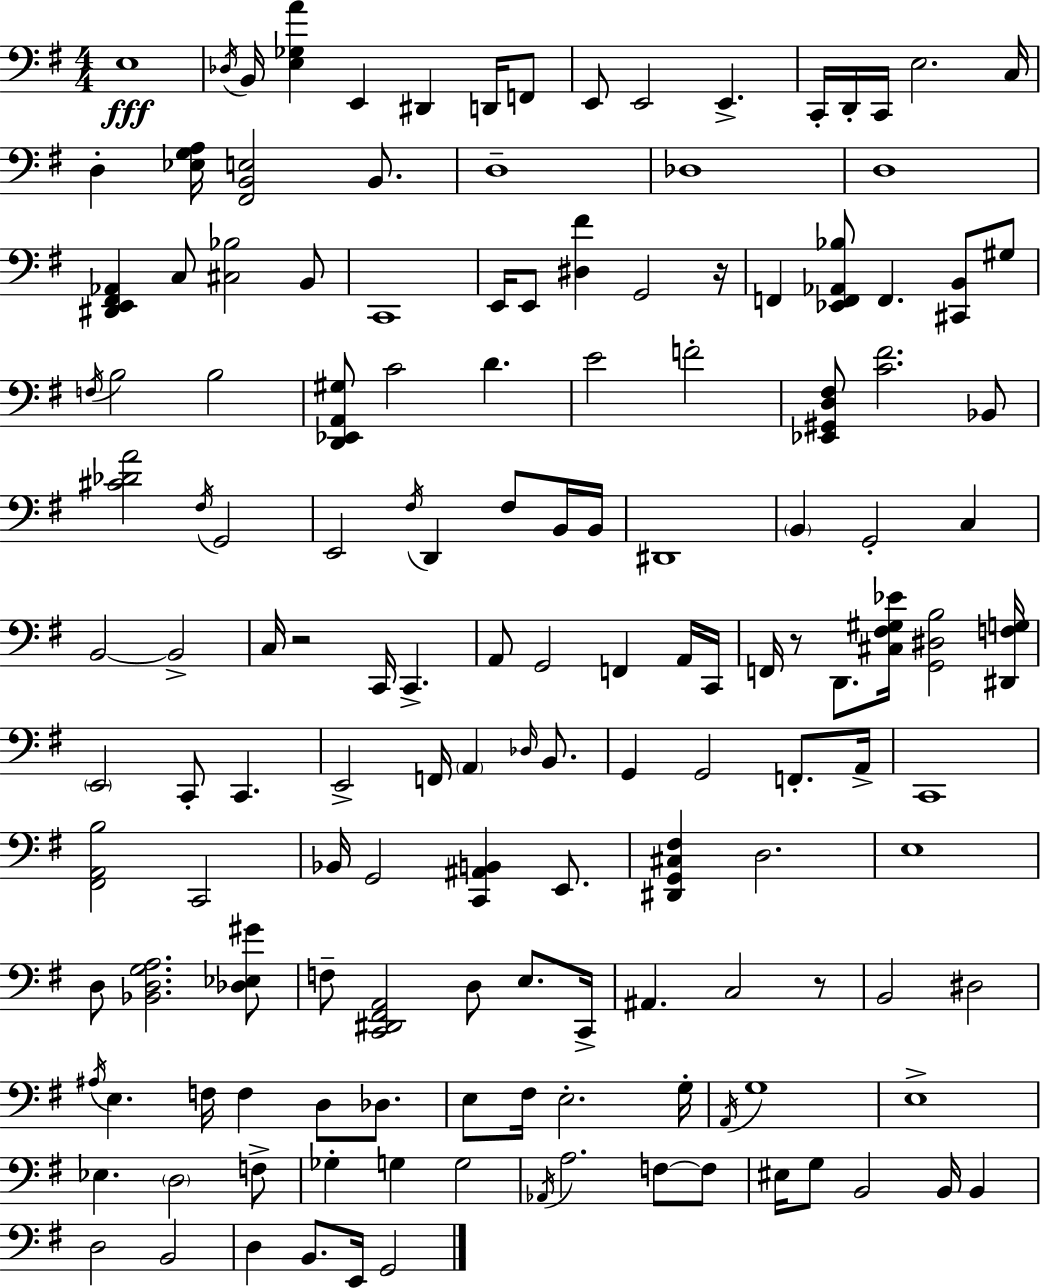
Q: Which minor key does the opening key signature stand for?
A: E minor